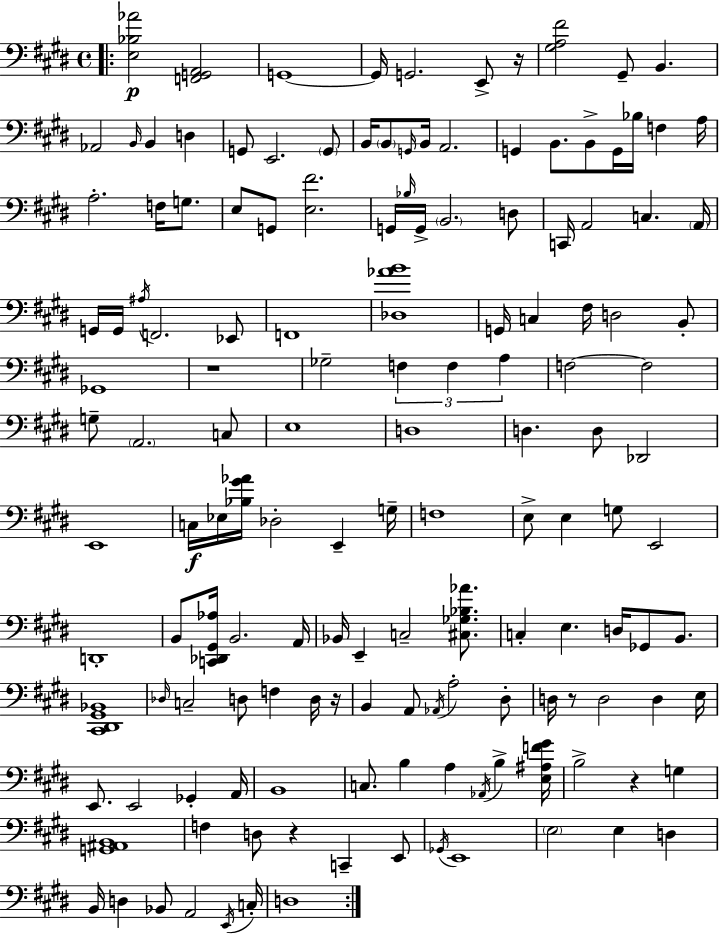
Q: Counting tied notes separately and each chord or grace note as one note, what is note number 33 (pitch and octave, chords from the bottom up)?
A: G2